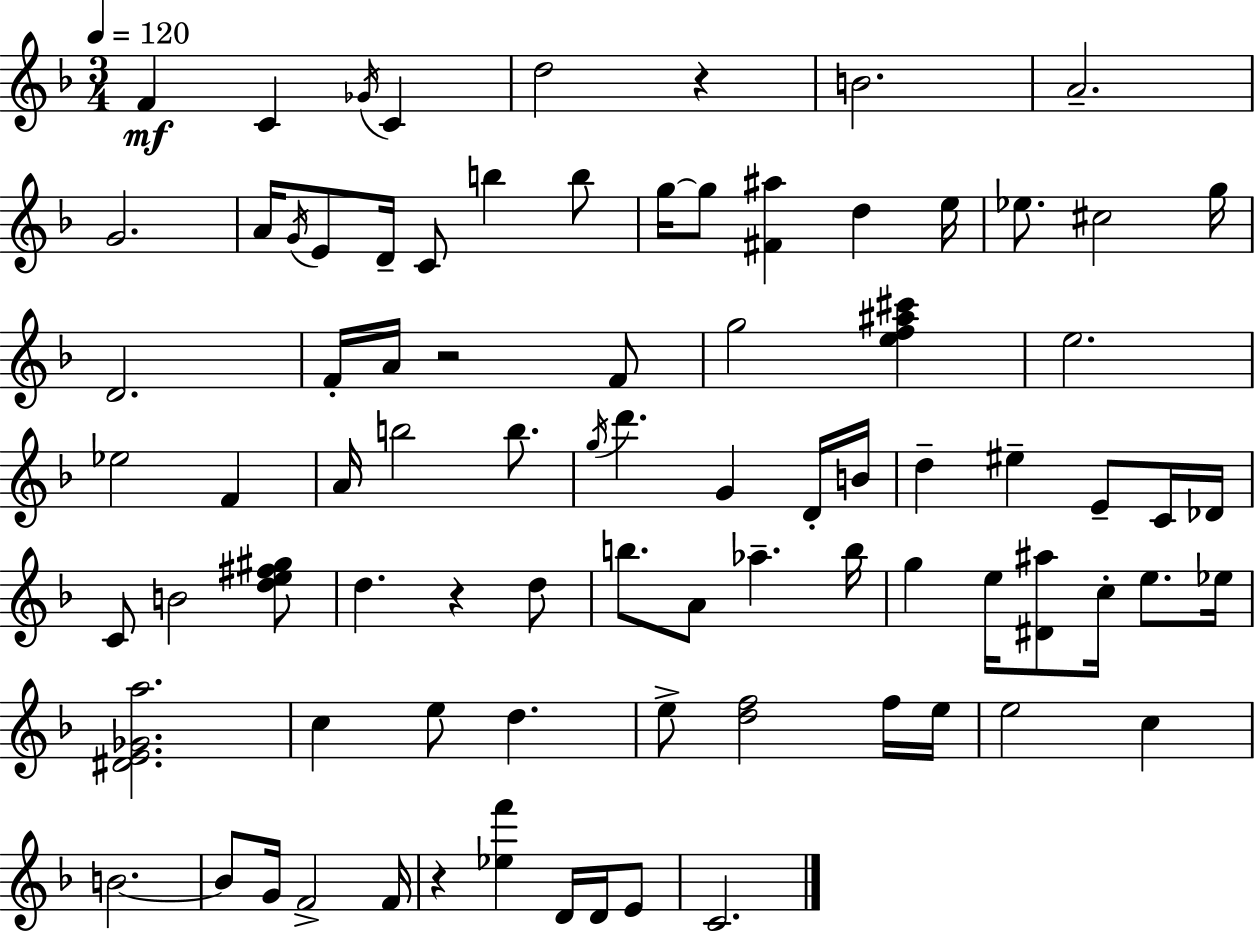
X:1
T:
M:3/4
L:1/8
Q:1/4=120
K:Dm
!mf!F2 C2 {/_G/2} C2 | d4 z2 | =B6 | !tenuto!A6 |
G6 | A/2 {/G/2} E !tenuto!D/2 C =b2 =b | g/2- g [^F^a]2 d2 e/2 | _e3/2 ^c4 g/2 |
D6 | .F/2 A/2 z4 F | g4 [ef^a^c']2 | e6 |
_e4 F2 | A/2 =b4 =b3/2 | {/g/2} d'3 G2 .D/2 =B/2 | !tenuto!d2 !tenuto!^e2 !tenuto!=E C/2 _D/2 |
C =B4 [de^f^g] | d3 z2 d | =b3/2 A !tenuto!_a3 =b/2 | g2 e/2 [^D^a] .c/2 e3/2 _e/2 |
[^DE_Ga]6 | c2 e d3 | !accent!e [df]4 f/2 e/2 | e4 c2 |
=B6- | =B G/2 !accent!F4 F/2 | z2 [_ef']2 D/2 D/2 =E | C6 |]